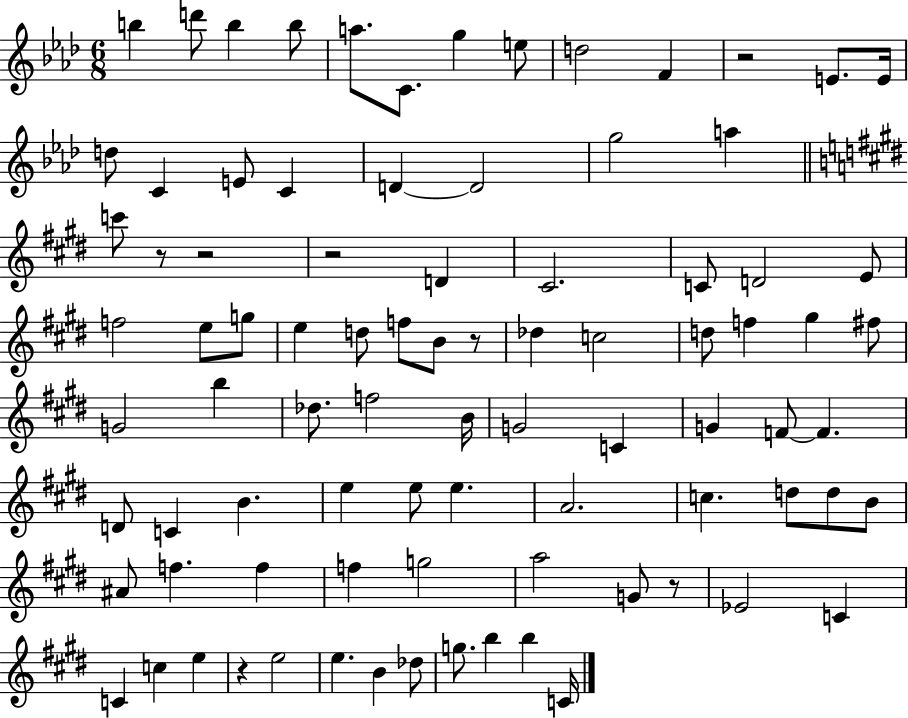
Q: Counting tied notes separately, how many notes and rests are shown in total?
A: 87